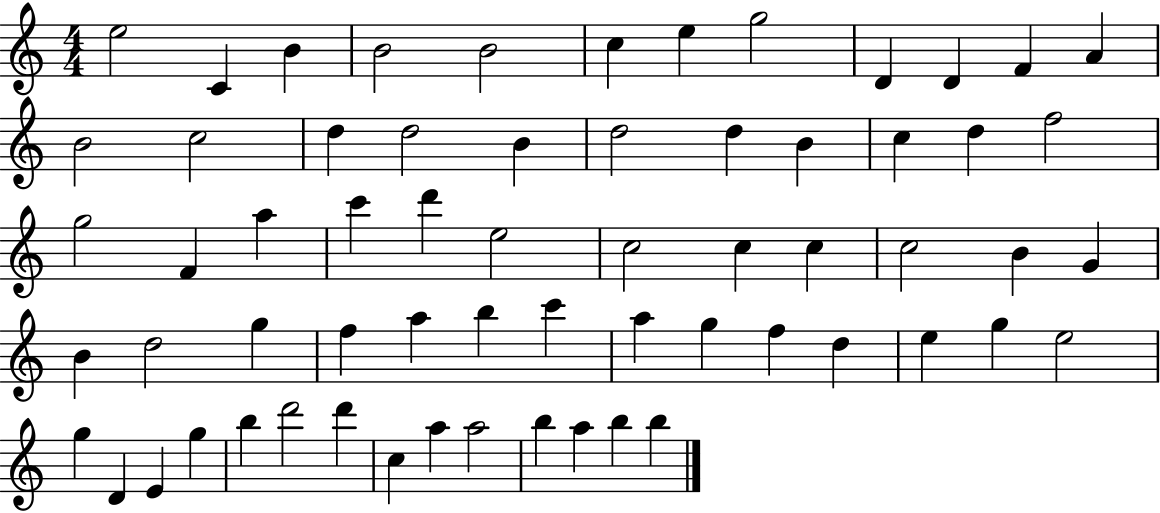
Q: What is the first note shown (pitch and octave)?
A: E5